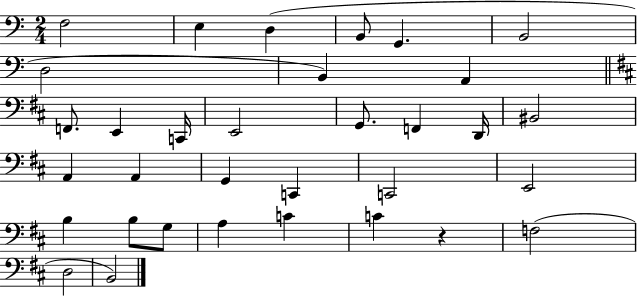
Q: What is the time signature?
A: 2/4